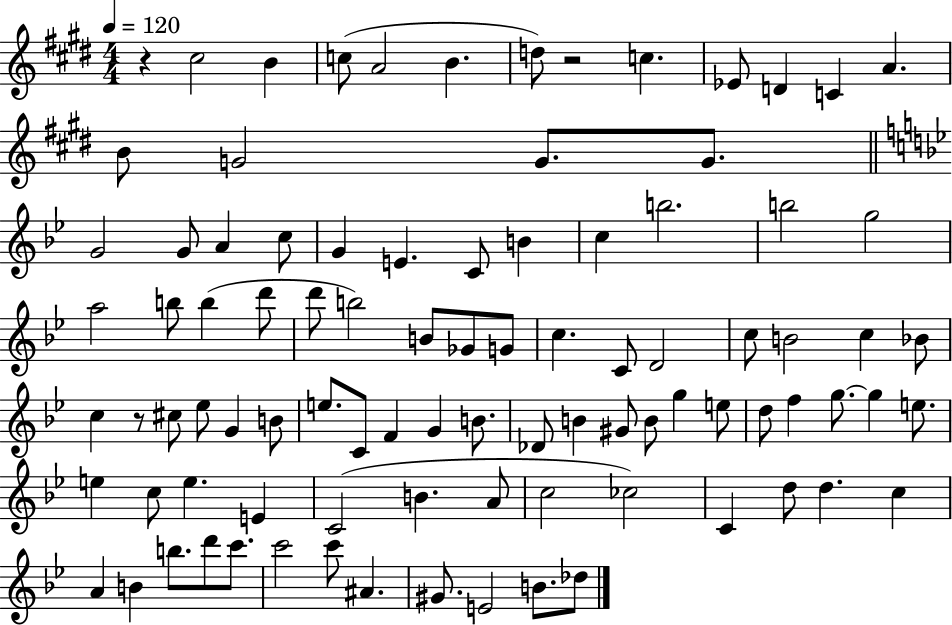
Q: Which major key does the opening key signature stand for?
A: E major